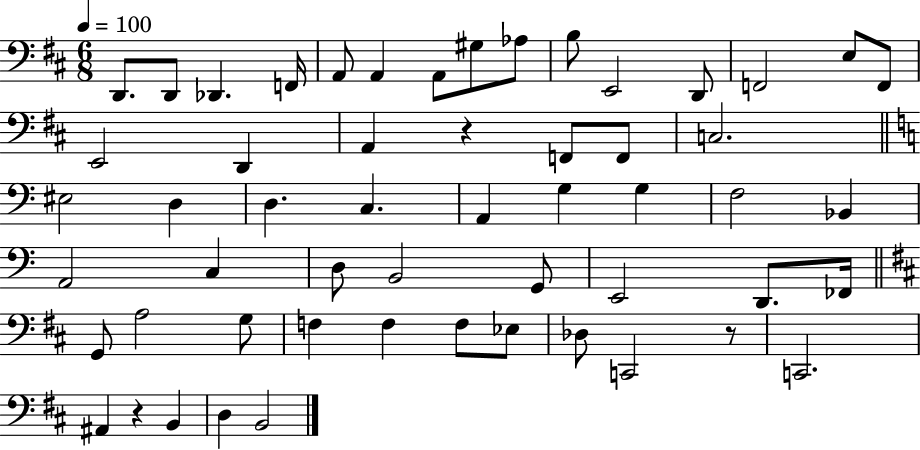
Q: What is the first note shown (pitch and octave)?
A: D2